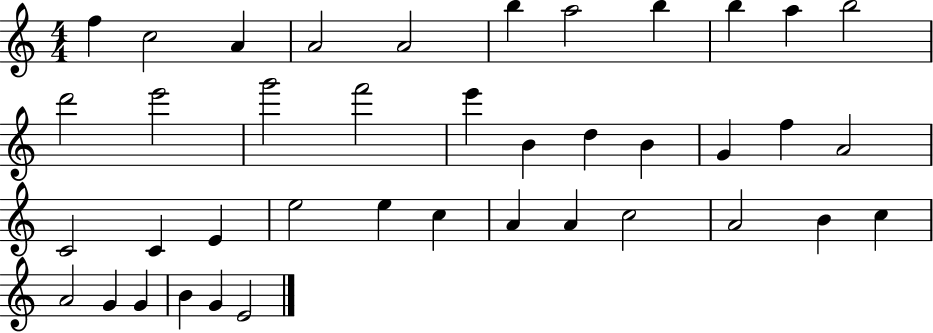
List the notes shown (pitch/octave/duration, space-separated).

F5/q C5/h A4/q A4/h A4/h B5/q A5/h B5/q B5/q A5/q B5/h D6/h E6/h G6/h F6/h E6/q B4/q D5/q B4/q G4/q F5/q A4/h C4/h C4/q E4/q E5/h E5/q C5/q A4/q A4/q C5/h A4/h B4/q C5/q A4/h G4/q G4/q B4/q G4/q E4/h